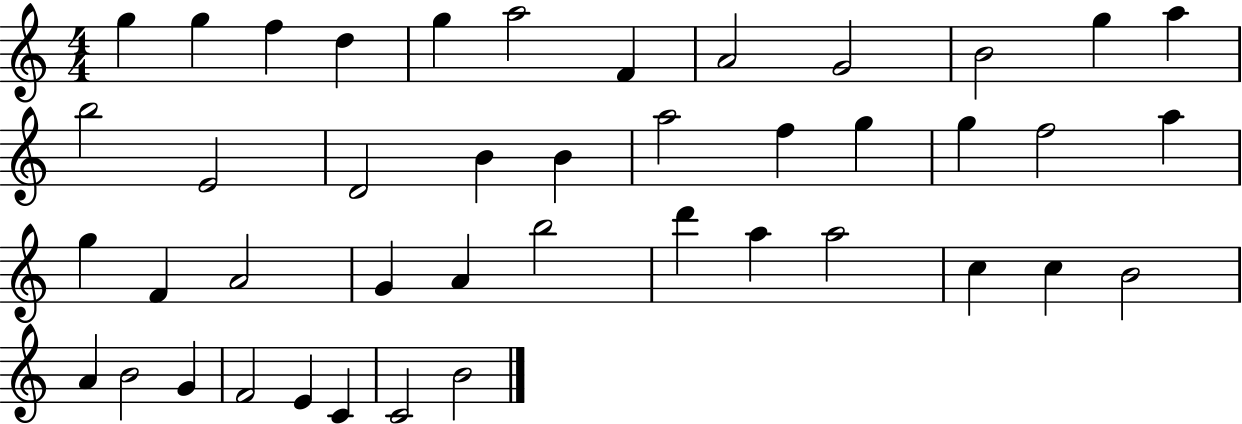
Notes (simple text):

G5/q G5/q F5/q D5/q G5/q A5/h F4/q A4/h G4/h B4/h G5/q A5/q B5/h E4/h D4/h B4/q B4/q A5/h F5/q G5/q G5/q F5/h A5/q G5/q F4/q A4/h G4/q A4/q B5/h D6/q A5/q A5/h C5/q C5/q B4/h A4/q B4/h G4/q F4/h E4/q C4/q C4/h B4/h